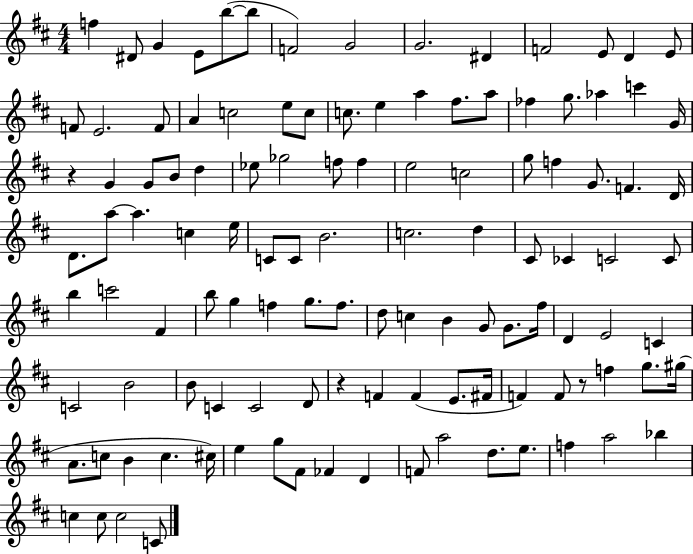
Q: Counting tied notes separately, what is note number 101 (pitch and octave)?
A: Fb4